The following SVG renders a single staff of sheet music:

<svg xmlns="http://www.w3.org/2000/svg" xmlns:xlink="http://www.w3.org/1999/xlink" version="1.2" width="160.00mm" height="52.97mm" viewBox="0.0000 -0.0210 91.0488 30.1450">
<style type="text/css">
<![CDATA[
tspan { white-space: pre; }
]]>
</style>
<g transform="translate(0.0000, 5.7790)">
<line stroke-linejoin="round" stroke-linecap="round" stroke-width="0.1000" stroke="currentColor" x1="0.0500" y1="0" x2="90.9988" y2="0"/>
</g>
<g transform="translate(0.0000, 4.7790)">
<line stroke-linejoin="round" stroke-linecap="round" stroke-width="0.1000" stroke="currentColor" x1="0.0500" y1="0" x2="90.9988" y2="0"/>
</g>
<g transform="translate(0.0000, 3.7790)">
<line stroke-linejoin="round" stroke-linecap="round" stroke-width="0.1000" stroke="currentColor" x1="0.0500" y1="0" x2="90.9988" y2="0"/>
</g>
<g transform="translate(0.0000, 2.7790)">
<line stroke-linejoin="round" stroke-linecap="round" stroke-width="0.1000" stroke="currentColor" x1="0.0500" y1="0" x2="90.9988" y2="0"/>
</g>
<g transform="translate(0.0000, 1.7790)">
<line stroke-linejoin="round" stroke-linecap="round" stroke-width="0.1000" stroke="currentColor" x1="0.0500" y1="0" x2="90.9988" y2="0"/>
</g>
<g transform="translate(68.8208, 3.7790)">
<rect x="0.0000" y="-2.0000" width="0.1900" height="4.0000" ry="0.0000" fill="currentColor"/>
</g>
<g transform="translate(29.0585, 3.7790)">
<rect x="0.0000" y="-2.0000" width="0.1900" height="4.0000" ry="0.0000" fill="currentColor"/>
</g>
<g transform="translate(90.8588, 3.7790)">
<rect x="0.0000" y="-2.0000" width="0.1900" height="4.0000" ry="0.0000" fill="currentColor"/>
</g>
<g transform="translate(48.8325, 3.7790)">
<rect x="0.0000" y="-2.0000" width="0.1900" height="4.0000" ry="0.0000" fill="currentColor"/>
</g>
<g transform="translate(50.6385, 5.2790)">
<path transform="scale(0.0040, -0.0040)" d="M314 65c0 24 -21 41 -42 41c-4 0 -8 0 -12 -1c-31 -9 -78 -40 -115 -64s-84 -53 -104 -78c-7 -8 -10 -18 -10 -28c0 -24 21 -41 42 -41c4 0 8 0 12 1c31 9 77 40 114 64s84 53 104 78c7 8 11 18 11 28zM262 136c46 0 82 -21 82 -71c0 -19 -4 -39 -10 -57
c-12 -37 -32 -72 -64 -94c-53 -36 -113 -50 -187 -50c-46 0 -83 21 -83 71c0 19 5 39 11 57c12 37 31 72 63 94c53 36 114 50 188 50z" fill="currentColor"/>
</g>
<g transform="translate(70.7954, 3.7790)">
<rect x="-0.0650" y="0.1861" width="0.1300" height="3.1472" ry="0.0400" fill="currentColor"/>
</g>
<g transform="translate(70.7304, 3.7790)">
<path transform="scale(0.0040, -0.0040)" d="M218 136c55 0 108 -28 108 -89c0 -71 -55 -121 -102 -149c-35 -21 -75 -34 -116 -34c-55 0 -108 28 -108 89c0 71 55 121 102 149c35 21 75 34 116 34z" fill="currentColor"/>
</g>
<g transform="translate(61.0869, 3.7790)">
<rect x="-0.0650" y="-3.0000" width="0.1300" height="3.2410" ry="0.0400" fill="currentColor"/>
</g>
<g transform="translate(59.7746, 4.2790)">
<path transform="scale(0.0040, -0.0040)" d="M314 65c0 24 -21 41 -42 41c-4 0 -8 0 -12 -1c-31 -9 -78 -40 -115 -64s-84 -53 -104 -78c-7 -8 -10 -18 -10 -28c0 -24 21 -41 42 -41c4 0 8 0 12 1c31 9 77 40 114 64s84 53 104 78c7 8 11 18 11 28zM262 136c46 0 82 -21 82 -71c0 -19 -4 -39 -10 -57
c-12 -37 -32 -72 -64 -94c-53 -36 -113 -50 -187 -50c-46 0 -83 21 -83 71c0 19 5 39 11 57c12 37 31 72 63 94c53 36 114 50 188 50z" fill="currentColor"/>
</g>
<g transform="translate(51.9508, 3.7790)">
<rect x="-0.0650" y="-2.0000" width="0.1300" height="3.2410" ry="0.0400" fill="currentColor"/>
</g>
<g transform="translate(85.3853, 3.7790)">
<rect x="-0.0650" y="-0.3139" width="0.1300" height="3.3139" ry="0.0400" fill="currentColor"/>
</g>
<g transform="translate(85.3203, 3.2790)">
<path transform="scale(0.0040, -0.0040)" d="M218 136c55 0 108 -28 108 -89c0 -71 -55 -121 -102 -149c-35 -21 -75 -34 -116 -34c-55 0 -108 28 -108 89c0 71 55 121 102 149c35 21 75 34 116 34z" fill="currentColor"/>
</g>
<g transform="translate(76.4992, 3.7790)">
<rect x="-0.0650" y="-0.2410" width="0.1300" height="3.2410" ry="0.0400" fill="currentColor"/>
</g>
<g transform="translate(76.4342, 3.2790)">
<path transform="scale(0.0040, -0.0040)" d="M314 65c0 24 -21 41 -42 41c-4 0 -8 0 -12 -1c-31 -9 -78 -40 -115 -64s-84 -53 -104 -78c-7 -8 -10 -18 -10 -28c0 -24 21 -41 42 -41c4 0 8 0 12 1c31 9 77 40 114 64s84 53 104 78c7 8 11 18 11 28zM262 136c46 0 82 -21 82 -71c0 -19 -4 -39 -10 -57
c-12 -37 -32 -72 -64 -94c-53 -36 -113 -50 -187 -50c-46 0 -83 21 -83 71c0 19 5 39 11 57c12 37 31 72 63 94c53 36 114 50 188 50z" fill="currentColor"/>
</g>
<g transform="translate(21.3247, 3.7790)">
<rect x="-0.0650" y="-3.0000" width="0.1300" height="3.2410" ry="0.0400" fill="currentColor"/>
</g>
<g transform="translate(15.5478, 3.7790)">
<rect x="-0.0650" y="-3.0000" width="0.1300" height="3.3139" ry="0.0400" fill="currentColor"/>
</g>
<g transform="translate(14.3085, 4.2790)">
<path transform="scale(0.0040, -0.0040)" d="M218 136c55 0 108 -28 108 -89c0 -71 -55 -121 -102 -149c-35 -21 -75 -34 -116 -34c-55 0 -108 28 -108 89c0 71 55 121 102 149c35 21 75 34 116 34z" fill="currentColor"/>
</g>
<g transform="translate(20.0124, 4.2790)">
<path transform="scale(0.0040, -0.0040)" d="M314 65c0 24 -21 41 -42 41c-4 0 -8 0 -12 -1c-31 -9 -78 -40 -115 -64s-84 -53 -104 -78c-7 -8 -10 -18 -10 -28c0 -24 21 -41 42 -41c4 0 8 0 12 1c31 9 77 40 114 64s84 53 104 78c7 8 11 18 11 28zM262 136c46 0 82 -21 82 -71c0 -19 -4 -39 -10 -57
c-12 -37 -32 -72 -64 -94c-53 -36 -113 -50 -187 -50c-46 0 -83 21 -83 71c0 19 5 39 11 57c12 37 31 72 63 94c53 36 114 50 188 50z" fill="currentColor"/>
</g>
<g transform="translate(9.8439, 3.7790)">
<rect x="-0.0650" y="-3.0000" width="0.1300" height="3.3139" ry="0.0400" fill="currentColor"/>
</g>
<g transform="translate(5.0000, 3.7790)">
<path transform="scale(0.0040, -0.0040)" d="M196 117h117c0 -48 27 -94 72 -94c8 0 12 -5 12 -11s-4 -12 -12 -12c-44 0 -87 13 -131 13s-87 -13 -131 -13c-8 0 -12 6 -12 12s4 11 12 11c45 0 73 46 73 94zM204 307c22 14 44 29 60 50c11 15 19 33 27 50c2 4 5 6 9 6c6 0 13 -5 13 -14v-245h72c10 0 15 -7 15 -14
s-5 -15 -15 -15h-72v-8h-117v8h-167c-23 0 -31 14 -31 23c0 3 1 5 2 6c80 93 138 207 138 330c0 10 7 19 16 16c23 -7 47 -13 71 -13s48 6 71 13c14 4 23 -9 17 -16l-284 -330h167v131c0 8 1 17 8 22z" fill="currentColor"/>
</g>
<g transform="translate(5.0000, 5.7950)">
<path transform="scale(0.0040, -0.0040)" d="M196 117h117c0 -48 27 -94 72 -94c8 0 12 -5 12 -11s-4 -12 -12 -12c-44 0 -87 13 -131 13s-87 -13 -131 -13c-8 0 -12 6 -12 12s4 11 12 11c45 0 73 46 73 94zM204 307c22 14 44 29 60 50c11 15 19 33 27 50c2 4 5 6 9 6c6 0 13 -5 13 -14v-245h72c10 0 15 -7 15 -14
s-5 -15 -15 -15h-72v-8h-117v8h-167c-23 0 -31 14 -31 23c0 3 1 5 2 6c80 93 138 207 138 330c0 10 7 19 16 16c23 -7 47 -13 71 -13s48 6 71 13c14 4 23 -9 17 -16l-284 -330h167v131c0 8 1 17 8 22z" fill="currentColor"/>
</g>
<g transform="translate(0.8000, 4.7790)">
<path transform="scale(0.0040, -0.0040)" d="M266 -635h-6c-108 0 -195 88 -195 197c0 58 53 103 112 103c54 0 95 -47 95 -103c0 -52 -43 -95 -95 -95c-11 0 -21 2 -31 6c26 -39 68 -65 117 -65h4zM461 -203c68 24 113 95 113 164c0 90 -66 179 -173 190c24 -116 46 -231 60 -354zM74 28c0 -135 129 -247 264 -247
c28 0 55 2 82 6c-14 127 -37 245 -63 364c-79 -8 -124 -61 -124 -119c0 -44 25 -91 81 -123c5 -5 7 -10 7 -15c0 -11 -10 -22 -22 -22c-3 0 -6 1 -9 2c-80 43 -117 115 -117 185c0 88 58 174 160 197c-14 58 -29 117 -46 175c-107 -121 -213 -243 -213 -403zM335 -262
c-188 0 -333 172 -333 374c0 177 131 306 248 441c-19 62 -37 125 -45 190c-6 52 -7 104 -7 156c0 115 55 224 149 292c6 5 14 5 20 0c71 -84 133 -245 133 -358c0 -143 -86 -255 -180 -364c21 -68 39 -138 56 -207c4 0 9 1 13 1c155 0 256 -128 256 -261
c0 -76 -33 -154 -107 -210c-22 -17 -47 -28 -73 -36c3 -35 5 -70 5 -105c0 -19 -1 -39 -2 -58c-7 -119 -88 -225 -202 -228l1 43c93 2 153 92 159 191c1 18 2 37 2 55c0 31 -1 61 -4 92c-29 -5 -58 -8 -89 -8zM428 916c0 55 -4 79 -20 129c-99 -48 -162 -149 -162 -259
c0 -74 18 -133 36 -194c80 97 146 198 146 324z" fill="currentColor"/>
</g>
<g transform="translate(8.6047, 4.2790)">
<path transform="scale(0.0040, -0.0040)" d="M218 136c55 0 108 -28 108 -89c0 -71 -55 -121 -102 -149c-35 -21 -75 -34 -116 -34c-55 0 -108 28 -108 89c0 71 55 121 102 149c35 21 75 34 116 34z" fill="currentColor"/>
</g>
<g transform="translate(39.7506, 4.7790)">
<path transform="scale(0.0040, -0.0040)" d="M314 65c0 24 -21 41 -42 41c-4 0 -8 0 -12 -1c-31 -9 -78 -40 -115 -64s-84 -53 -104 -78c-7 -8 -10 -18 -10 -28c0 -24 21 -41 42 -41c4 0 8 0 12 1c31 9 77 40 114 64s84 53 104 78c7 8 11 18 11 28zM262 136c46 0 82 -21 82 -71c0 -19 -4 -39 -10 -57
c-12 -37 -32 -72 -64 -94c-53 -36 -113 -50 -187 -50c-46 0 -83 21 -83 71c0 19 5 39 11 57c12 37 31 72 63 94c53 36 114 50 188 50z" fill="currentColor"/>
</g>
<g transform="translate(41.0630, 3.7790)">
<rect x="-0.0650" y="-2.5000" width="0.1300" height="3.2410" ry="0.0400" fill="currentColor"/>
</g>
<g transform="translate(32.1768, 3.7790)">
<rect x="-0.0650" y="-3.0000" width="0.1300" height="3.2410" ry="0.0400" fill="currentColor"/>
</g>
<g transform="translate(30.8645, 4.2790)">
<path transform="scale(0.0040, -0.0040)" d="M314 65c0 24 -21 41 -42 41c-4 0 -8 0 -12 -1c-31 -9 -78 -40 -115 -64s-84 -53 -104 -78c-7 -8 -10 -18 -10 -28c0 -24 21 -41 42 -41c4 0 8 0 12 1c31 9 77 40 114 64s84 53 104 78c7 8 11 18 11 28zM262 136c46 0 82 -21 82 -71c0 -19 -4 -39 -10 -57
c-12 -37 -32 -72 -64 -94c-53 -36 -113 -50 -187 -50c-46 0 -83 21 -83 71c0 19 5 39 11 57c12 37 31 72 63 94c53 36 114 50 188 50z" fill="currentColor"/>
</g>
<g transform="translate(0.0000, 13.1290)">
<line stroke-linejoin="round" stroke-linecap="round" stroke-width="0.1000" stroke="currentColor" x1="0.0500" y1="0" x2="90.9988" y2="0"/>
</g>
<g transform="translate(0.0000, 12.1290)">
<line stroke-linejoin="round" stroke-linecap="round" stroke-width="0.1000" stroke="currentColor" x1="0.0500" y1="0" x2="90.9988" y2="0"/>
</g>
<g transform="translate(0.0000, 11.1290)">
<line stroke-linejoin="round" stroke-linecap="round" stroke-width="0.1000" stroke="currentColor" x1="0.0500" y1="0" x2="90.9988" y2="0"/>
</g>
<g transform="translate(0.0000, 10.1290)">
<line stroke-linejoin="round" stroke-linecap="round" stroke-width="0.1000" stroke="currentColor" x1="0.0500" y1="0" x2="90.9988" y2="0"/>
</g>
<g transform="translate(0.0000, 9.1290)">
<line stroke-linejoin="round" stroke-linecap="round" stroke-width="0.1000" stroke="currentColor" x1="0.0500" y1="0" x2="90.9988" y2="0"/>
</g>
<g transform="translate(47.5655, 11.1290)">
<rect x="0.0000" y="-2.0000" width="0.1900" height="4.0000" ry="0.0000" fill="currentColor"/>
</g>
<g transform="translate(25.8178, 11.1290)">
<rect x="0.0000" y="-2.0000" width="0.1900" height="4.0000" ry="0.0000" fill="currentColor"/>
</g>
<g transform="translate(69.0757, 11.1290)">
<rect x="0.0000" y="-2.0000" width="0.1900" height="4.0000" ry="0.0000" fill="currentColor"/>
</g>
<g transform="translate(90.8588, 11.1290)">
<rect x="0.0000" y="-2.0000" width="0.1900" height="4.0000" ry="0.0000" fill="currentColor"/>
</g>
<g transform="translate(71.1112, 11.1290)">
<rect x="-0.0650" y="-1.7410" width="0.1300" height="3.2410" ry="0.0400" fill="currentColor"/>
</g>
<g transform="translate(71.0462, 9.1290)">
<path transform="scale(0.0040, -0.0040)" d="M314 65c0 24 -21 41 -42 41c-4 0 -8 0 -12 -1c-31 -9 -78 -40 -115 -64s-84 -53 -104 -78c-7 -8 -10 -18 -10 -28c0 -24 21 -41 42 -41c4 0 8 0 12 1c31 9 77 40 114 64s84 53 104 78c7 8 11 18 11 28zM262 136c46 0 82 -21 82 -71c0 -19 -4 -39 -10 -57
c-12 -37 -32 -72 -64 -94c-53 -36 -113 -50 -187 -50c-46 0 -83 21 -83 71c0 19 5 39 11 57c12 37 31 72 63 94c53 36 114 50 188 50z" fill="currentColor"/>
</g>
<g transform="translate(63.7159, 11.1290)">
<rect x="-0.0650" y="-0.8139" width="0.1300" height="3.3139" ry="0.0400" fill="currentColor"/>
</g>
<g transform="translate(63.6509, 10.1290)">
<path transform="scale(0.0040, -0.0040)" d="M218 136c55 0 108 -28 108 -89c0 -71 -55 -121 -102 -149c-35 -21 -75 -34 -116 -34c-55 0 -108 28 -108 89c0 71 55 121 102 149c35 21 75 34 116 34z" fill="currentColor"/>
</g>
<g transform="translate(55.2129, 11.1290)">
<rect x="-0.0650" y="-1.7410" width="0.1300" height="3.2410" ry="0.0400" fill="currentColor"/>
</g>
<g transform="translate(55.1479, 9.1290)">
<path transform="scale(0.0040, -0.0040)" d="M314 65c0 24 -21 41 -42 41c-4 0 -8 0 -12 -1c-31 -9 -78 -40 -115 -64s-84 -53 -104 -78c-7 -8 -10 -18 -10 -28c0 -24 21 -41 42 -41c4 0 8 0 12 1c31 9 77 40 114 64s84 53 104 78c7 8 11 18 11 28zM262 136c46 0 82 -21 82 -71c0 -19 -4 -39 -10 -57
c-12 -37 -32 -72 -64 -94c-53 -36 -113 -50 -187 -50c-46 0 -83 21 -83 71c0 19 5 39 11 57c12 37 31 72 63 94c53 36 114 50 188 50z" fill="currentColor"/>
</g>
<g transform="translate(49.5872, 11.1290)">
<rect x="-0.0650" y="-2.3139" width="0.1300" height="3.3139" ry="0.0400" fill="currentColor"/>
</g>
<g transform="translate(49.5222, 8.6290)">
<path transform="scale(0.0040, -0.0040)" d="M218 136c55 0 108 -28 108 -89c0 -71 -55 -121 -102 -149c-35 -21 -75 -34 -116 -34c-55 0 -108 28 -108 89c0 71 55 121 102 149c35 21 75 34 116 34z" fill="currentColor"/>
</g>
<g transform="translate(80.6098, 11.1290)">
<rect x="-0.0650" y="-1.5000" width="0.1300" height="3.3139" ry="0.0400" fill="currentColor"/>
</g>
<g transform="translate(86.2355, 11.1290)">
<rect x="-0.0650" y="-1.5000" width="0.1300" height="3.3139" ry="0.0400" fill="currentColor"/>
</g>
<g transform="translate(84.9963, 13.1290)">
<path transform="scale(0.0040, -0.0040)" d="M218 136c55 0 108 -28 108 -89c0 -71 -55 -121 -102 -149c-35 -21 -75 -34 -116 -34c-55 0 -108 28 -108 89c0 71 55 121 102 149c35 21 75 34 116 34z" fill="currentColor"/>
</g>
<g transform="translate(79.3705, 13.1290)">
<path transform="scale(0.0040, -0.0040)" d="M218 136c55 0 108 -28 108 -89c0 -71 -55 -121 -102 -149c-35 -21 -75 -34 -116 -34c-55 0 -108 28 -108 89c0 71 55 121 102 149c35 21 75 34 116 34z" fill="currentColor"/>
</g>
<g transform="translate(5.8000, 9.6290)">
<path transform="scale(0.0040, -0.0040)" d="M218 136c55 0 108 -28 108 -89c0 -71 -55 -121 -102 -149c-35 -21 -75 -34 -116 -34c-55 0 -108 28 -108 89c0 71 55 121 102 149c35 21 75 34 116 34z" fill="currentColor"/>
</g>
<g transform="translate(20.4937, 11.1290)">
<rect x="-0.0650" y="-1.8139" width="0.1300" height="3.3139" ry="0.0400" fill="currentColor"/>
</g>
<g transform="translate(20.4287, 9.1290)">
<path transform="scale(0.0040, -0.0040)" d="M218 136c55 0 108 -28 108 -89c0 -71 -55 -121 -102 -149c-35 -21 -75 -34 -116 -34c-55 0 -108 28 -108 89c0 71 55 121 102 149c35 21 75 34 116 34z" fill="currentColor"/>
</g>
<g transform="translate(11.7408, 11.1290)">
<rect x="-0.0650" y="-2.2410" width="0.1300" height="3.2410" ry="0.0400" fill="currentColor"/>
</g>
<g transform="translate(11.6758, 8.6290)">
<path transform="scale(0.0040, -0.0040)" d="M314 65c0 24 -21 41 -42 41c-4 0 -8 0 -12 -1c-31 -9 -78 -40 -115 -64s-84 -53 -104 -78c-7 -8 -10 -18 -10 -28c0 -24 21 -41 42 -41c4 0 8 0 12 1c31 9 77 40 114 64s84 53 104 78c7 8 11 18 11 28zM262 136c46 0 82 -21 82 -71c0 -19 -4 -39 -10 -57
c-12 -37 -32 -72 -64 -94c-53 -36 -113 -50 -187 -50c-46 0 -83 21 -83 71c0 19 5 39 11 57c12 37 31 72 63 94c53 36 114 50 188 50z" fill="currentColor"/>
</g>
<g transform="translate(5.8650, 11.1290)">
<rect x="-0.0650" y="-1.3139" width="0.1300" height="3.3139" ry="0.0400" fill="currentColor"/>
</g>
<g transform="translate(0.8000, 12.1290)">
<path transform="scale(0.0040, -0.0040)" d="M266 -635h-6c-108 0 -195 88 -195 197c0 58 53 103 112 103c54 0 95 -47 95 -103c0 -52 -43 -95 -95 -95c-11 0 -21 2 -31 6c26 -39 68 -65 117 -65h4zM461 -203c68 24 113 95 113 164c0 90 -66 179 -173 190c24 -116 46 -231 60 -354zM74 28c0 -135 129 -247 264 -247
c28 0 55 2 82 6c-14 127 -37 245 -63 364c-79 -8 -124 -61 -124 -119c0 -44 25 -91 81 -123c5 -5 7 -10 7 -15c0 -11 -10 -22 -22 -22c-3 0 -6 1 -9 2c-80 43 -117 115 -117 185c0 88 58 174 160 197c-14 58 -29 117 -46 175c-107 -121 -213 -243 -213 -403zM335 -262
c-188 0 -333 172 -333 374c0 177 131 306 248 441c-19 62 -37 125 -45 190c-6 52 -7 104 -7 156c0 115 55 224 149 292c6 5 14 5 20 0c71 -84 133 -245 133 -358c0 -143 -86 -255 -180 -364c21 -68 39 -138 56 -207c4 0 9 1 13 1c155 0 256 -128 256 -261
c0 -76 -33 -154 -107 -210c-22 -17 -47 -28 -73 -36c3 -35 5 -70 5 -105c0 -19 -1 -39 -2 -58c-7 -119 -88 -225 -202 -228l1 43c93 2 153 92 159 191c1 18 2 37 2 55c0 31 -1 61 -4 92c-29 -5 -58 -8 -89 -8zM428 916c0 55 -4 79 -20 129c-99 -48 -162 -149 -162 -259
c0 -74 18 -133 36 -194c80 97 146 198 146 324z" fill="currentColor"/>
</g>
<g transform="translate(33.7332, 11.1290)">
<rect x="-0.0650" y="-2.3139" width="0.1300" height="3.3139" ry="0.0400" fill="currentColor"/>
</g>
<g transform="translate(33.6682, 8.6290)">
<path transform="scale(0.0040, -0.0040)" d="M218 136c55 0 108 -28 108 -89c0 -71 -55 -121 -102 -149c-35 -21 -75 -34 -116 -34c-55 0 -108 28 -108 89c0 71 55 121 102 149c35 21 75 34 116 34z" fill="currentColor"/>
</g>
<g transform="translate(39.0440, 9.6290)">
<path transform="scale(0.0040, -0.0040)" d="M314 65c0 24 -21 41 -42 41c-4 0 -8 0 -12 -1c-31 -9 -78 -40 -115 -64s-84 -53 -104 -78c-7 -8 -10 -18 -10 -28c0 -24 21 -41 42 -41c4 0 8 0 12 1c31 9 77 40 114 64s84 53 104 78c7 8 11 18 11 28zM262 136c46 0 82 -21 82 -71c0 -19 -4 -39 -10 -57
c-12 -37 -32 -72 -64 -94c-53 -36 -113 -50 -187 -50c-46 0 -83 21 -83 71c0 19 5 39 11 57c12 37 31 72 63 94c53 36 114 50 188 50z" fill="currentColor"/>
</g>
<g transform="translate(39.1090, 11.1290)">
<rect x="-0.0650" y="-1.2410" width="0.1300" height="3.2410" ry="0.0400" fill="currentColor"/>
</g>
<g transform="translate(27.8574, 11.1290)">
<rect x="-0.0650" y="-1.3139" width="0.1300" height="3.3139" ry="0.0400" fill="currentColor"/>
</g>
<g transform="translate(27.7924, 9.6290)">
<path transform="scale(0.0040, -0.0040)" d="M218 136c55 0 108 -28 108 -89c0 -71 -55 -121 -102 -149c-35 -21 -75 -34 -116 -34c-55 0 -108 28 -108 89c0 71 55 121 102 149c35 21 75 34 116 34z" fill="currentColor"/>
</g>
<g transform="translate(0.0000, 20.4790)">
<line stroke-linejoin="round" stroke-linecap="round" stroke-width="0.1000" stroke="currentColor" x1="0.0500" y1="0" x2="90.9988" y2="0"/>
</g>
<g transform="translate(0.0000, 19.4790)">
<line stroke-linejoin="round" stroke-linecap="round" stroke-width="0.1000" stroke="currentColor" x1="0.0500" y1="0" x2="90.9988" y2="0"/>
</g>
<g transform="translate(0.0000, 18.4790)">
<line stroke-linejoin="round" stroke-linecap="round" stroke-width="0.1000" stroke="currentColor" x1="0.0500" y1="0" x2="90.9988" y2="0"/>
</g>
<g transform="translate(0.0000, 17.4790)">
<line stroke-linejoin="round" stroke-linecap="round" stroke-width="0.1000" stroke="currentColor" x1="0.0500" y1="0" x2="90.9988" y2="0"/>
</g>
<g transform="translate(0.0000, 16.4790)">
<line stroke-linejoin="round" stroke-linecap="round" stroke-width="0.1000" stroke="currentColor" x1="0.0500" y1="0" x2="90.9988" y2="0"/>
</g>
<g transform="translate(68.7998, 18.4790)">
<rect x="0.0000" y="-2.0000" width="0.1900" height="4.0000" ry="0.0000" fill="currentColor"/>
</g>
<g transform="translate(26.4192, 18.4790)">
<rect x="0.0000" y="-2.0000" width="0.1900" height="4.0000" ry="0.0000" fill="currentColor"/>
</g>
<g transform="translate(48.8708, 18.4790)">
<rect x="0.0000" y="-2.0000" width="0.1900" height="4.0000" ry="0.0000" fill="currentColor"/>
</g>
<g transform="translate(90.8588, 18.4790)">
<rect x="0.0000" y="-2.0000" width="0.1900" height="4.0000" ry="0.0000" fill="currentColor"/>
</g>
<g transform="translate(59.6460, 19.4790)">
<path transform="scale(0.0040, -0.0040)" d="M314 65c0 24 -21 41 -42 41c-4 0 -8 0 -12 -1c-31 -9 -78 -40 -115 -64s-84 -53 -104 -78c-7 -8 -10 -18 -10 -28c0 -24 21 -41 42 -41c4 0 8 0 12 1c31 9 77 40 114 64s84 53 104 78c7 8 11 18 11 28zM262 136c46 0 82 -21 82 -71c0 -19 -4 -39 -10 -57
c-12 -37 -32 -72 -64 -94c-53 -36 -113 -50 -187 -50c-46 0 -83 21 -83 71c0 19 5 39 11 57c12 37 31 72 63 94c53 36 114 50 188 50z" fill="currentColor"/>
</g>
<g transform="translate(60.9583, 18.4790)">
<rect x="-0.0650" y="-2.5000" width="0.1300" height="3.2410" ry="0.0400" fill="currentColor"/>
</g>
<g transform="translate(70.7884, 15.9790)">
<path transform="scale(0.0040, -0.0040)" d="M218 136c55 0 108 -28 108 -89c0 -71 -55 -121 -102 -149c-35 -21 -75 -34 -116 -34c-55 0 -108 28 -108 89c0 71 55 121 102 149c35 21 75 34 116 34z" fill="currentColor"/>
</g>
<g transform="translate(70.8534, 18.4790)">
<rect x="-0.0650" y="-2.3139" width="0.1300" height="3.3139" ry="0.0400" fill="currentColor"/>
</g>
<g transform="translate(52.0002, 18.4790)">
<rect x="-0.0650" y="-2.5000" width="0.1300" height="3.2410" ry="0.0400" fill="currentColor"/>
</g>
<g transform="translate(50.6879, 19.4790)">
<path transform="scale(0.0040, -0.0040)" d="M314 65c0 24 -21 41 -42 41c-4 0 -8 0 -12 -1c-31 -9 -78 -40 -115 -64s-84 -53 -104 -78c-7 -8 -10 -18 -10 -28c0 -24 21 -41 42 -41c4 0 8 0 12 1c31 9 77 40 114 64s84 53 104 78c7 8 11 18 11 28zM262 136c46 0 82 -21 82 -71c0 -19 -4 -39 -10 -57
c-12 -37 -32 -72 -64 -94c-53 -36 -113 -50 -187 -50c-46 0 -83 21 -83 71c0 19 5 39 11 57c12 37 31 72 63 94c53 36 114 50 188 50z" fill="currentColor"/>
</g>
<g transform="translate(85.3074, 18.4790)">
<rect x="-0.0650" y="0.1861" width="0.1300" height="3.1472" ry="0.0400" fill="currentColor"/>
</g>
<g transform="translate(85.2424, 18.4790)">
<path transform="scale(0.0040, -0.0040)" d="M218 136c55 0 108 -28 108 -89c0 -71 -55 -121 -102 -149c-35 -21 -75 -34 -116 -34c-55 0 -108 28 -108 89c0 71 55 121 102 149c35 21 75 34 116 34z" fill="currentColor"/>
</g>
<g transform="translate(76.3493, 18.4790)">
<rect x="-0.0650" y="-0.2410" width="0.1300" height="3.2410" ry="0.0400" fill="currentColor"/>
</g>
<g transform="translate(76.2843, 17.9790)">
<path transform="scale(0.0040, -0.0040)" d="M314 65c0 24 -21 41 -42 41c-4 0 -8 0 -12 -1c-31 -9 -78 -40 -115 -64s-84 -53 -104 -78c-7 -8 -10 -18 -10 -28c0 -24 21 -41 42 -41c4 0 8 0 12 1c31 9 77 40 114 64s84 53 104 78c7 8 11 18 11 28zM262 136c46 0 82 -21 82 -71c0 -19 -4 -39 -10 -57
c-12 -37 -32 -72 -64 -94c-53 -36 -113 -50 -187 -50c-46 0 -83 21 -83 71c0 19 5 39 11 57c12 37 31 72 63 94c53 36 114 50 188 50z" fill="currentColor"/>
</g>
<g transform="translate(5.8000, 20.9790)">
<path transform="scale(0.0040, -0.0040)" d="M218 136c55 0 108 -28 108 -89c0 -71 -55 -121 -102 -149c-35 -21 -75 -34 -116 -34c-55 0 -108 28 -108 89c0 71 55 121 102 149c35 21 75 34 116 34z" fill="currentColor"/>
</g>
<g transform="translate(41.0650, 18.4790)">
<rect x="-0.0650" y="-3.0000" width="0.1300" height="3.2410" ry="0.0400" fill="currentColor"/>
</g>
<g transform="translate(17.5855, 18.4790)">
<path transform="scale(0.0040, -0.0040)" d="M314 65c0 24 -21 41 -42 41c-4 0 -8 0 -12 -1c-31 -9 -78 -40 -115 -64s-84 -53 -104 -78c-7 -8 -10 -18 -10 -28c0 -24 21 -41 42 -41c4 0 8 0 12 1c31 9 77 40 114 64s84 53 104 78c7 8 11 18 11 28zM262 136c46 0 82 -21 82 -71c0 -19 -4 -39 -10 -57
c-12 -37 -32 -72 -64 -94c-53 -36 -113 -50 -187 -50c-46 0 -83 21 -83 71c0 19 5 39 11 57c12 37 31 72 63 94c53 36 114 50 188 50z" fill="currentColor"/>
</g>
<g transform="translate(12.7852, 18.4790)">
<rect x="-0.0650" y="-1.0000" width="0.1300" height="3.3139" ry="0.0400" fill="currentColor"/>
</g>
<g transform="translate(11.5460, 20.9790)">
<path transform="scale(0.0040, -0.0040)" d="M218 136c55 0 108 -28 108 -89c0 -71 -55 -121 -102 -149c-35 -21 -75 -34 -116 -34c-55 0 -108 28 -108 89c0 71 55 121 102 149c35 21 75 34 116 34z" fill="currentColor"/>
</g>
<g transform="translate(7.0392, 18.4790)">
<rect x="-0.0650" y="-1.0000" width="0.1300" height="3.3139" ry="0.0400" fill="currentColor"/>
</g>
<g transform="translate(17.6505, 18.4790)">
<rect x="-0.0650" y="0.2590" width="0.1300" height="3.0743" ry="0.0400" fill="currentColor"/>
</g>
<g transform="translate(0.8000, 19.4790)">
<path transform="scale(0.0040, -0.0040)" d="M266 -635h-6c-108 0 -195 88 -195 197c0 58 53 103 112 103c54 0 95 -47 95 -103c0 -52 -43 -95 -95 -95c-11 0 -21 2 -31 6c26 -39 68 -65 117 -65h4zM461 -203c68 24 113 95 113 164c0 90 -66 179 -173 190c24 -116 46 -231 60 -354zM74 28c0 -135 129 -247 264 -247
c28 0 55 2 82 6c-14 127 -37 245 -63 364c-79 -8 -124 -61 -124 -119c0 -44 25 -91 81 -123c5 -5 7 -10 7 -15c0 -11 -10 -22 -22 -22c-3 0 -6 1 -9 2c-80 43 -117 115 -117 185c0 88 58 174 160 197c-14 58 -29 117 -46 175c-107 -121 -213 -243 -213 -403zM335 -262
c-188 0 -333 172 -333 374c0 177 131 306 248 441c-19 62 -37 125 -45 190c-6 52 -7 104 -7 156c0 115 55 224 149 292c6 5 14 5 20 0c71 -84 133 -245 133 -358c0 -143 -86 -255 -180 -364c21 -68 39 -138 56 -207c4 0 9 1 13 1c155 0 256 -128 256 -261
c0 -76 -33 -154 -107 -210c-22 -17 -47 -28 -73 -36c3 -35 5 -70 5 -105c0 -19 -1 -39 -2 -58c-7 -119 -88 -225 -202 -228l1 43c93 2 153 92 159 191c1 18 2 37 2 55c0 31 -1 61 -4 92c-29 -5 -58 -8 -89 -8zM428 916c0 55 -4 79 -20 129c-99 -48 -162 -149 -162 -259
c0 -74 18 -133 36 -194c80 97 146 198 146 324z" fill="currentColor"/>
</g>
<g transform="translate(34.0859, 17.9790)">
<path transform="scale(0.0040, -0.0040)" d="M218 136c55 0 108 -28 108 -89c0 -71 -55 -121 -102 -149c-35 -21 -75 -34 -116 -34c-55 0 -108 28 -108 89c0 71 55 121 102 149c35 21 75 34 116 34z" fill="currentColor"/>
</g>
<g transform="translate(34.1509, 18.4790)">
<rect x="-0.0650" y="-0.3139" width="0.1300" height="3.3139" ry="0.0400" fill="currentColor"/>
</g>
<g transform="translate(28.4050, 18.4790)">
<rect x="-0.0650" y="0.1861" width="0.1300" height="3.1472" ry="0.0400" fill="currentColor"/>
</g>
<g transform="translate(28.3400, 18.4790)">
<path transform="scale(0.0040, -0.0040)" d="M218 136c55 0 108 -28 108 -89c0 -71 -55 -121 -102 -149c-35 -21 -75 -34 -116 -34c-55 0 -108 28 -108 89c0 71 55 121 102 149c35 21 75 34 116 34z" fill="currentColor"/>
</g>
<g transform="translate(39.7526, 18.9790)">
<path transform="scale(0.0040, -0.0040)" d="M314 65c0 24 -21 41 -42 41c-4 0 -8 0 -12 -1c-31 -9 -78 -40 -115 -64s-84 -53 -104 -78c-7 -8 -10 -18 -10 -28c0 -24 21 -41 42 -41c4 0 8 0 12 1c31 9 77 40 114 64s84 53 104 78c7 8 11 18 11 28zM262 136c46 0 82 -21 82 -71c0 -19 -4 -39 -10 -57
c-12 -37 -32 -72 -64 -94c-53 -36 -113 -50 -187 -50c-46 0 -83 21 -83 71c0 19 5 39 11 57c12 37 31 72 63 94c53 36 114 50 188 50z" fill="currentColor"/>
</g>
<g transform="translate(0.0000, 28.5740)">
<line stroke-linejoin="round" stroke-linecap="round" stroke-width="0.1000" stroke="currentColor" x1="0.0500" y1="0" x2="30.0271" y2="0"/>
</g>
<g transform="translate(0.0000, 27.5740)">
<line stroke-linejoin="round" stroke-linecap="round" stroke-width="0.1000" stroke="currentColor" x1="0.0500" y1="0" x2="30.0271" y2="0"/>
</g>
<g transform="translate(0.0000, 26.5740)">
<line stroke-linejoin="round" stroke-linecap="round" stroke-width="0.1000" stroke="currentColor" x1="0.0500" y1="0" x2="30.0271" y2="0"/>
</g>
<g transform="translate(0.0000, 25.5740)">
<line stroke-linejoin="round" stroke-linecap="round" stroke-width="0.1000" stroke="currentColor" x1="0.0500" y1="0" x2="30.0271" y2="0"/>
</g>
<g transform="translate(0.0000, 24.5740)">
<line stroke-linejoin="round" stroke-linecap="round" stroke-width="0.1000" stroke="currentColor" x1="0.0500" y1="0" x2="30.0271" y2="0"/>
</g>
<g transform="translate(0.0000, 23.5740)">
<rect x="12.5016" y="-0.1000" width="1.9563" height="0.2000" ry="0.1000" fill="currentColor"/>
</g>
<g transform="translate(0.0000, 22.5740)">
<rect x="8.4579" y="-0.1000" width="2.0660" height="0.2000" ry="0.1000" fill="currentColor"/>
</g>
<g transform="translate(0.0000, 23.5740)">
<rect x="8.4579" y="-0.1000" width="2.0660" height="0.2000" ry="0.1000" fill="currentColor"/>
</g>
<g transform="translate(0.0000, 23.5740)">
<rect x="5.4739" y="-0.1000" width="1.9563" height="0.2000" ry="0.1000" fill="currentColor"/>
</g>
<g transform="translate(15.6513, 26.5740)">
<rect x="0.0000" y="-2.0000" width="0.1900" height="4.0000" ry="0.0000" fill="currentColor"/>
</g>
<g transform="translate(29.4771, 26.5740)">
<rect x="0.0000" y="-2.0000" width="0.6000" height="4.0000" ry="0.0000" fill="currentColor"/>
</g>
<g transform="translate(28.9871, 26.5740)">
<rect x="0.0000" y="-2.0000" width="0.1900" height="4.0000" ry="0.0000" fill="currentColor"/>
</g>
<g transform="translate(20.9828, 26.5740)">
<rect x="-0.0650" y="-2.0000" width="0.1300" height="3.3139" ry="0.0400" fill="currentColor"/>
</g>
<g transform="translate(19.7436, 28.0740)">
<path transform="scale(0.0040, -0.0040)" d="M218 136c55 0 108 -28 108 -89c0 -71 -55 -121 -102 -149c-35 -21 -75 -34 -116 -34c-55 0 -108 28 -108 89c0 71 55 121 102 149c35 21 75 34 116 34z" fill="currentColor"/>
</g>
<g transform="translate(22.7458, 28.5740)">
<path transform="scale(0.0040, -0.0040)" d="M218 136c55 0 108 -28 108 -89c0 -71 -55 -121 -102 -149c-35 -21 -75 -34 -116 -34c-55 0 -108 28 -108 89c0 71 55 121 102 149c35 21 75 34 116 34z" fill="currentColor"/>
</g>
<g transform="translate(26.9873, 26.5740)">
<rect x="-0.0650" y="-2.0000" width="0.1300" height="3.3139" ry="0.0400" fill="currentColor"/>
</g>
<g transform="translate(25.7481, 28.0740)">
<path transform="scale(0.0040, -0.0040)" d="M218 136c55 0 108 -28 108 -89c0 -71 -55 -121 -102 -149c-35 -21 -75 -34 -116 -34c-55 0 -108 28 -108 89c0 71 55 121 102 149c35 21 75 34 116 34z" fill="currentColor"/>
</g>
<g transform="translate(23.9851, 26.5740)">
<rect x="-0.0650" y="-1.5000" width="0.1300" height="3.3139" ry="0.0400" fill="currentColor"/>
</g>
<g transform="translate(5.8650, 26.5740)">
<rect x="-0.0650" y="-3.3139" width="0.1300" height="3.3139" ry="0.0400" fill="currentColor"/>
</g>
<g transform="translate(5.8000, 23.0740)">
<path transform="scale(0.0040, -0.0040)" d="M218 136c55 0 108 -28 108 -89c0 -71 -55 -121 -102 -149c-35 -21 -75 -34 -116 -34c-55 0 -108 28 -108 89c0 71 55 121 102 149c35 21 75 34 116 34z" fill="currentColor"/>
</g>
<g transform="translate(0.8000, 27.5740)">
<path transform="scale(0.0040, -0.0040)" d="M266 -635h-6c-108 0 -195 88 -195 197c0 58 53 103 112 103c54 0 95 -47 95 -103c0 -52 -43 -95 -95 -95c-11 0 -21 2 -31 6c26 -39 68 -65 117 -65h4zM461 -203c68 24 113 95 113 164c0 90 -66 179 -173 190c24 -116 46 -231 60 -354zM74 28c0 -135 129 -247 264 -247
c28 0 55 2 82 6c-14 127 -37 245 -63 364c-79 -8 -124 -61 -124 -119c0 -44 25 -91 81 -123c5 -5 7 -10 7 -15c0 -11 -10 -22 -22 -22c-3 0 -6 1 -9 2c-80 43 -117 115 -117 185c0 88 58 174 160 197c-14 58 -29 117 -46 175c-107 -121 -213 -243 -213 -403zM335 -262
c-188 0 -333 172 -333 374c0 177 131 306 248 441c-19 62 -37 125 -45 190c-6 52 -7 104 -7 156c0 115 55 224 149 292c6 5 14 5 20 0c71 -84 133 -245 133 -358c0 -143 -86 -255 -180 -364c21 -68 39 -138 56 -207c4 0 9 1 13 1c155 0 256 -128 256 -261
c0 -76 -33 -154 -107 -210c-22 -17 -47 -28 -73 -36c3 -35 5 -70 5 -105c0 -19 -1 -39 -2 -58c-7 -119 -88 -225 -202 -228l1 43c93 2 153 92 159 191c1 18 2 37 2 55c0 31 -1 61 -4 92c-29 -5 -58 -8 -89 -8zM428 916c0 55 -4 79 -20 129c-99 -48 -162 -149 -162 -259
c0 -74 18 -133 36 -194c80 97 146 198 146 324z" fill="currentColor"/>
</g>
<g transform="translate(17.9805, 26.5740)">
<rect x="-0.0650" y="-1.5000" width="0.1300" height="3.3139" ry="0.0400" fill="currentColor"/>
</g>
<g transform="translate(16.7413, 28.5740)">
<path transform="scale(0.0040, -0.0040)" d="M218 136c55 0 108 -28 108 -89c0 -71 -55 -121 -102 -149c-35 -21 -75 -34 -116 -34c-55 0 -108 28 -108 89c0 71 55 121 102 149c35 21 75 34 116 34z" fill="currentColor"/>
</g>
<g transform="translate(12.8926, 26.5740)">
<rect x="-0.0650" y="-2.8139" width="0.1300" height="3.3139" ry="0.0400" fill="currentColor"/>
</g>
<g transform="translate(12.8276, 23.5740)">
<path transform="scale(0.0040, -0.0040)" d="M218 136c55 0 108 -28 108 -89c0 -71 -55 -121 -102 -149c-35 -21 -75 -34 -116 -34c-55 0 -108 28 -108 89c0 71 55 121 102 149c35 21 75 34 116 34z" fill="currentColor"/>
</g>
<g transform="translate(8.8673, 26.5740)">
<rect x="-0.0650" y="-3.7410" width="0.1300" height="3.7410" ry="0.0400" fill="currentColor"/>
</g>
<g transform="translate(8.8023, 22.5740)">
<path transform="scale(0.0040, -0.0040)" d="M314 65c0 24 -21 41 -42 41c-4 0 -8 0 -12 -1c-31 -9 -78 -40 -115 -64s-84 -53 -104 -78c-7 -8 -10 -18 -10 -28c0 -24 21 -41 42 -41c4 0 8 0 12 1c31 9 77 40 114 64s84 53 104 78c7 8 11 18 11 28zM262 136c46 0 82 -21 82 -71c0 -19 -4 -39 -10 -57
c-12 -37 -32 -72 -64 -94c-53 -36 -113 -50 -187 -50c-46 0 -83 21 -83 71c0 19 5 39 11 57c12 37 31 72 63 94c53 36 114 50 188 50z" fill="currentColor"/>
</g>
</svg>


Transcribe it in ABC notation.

X:1
T:
M:4/4
L:1/8
K:C
A2 A2 A4 | A4 G4 | F4 A4 | B2 c4 c2 |
e2 g4 f2 | e2 g2 e4 | g2 f4 d2 | f4 E2 E2 |
D2 D2 B4 | B2 c2 A4 | G4 G4 | g2 c4 B2 |
b2 c'4 a2 | E2 F2 E2 F2 |]